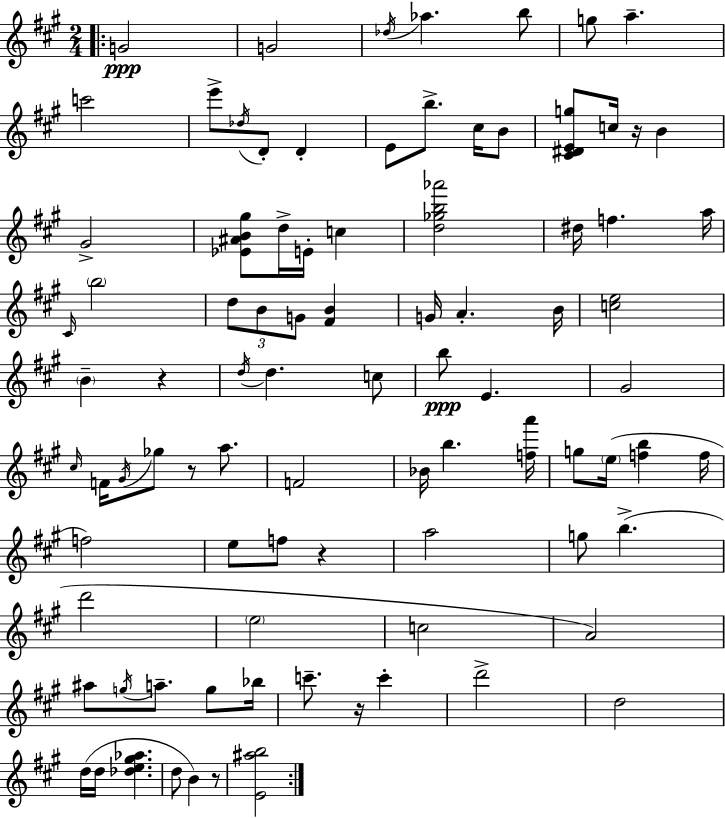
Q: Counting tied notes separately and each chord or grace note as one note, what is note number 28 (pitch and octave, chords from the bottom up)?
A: A5